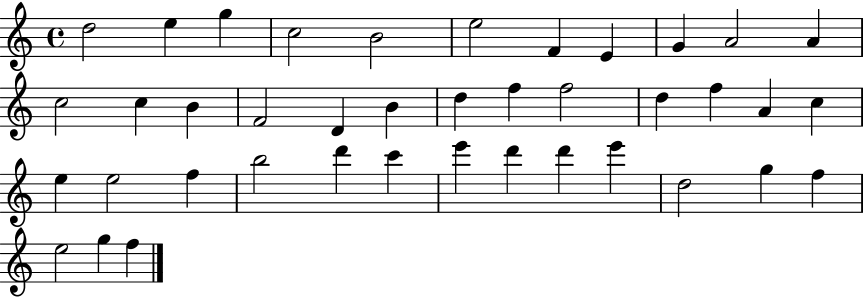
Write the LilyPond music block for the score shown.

{
  \clef treble
  \time 4/4
  \defaultTimeSignature
  \key c \major
  d''2 e''4 g''4 | c''2 b'2 | e''2 f'4 e'4 | g'4 a'2 a'4 | \break c''2 c''4 b'4 | f'2 d'4 b'4 | d''4 f''4 f''2 | d''4 f''4 a'4 c''4 | \break e''4 e''2 f''4 | b''2 d'''4 c'''4 | e'''4 d'''4 d'''4 e'''4 | d''2 g''4 f''4 | \break e''2 g''4 f''4 | \bar "|."
}